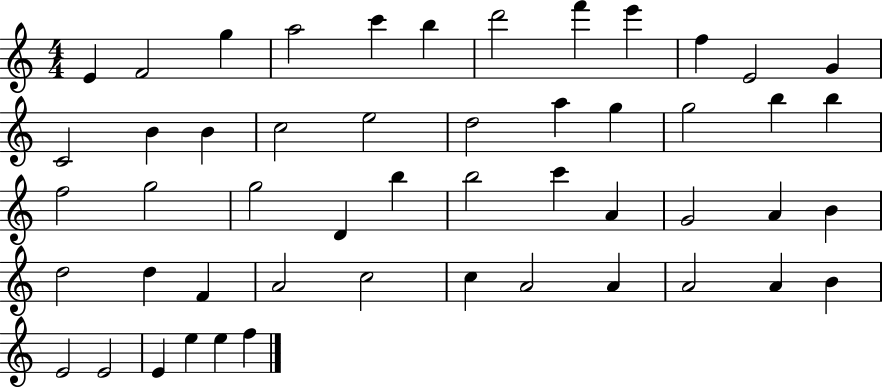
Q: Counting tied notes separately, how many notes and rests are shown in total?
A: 51